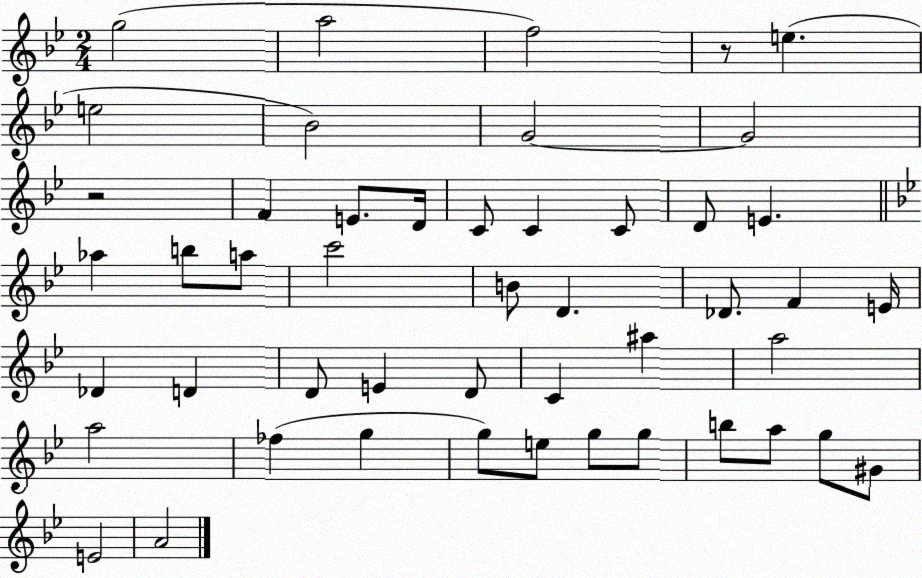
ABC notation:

X:1
T:
M:2/4
L:1/8
K:Bb
(g4 | a4 | f4) | z (=e3 |
=e4 | B4) | G4- | G4 |
z4 | F2 =E3/2 D/2 | C C2 C | D =E3 ||
K:Gm
_a2 =b =a | c'4 | =B D3 | _D3/2 F2 =E/2 |
_D2 =D2 | D =E2 D | C2 ^a2 | a4 |
a4 | (_f2 g2 | g) =e g g | =b a g ^G |
=E4 | A4 |]